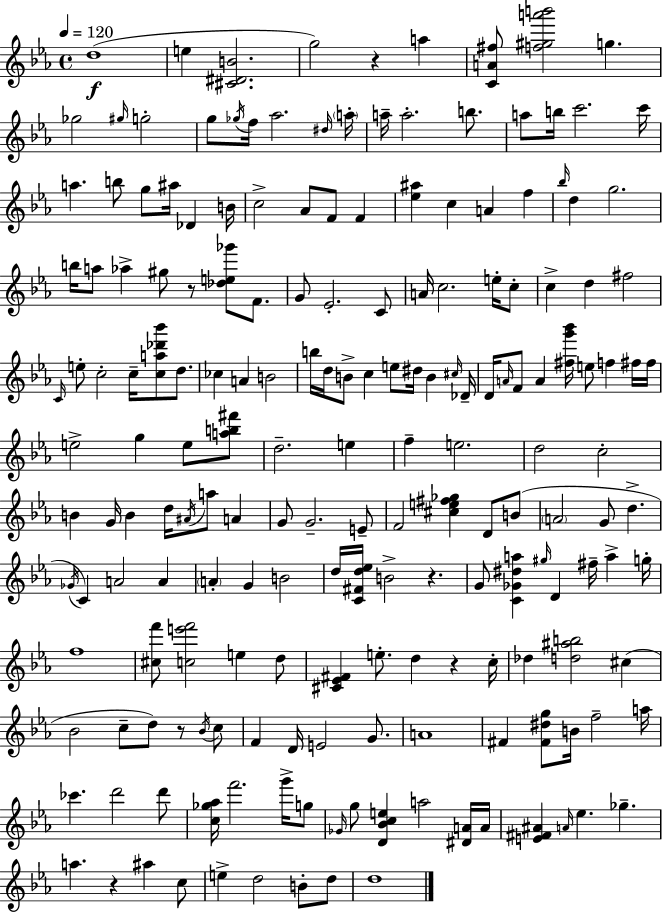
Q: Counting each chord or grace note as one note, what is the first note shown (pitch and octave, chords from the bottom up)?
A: D5